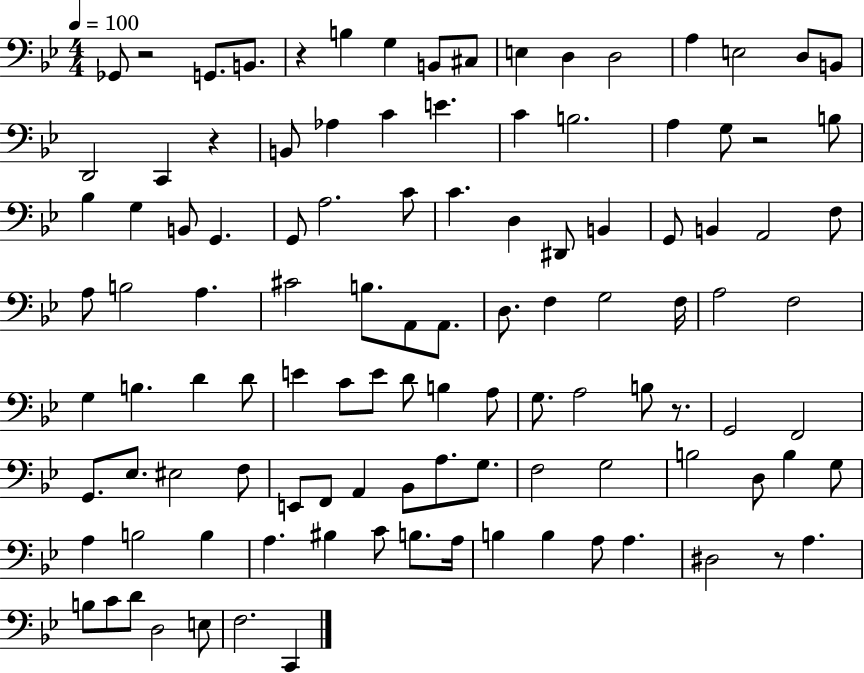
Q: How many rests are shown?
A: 6